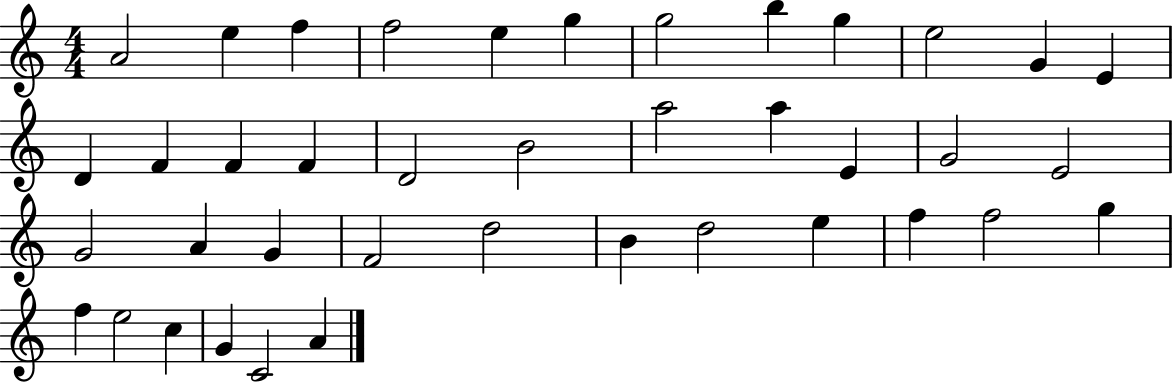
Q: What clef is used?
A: treble